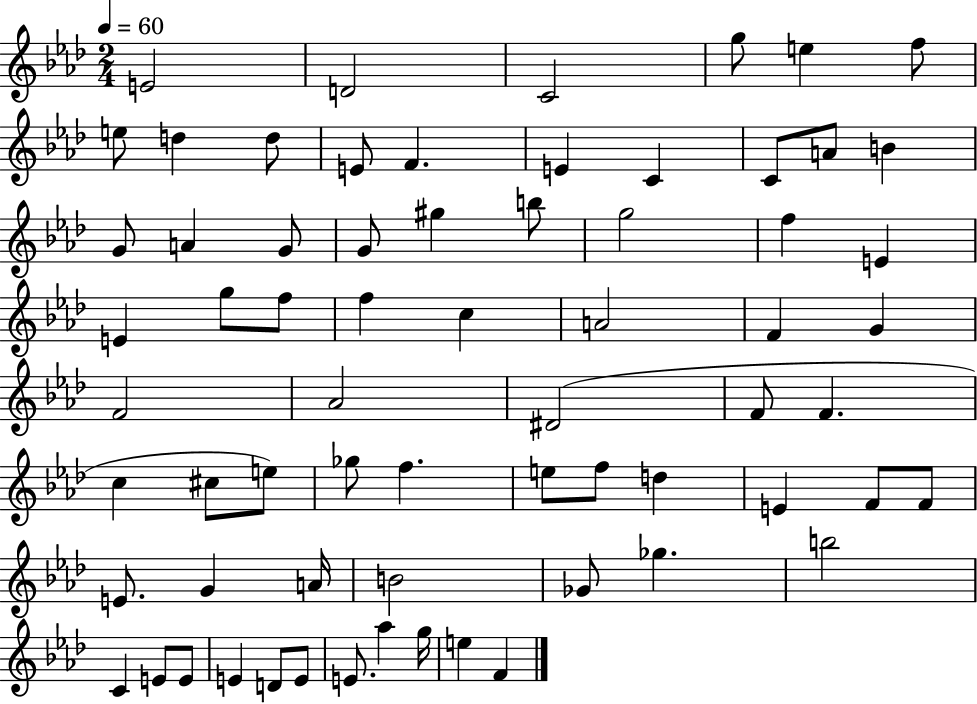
X:1
T:
M:2/4
L:1/8
Q:1/4=60
K:Ab
=E4 | =D4 | C4 | g =e2 f |
=e =d2 =d | =E F3 | =E2 C2 | C =A =B2 |
G =A2 G | G ^g2 =b | g4 | f2 =E2 |
=E2 g f | f2 c2 | =A4 | F2 G2 |
F4 | A4 | (^D4 | F F3 |
c2 ^c =e) | _g f3 | =e f =d2 | =E2 F F |
=E3/2 G2 =A/2 | =B4 | _G _g3 | =b4 |
C2 =E =E | =E2 =D =E | =E3/2 a2 g/2 | =e2 F2 |]